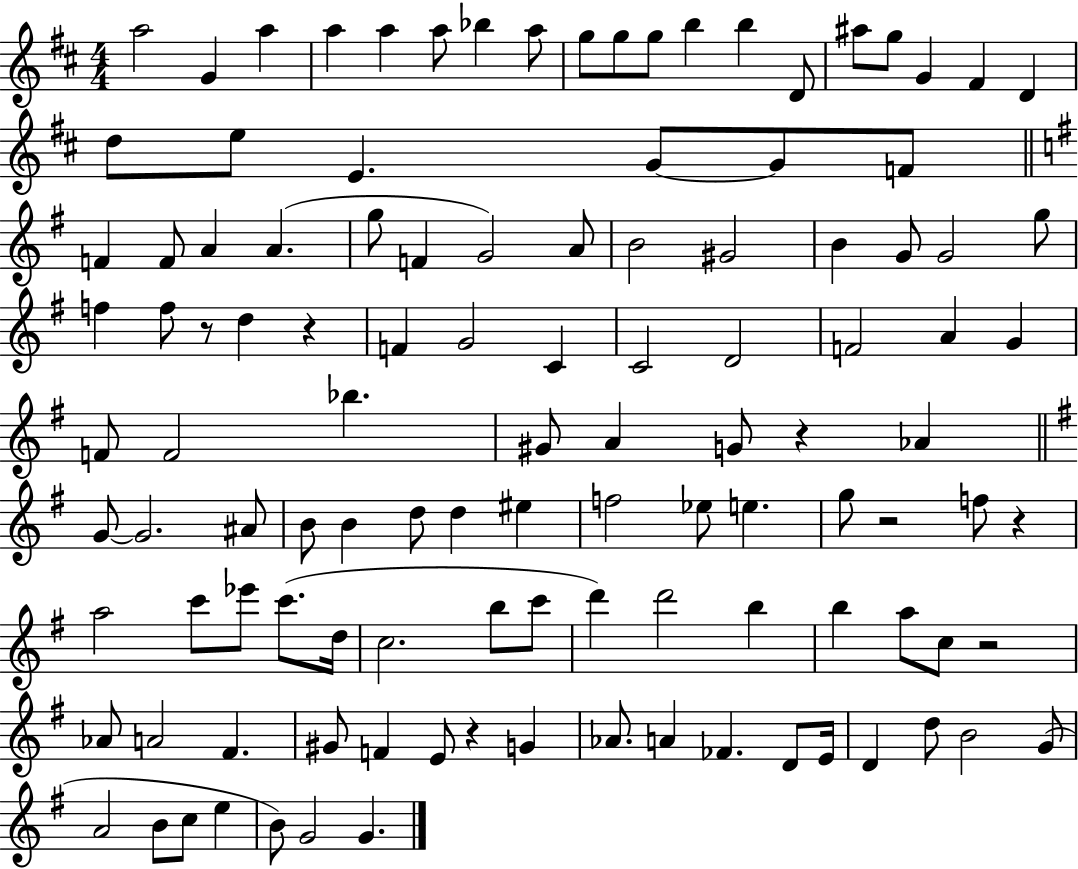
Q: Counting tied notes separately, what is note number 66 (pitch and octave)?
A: F5